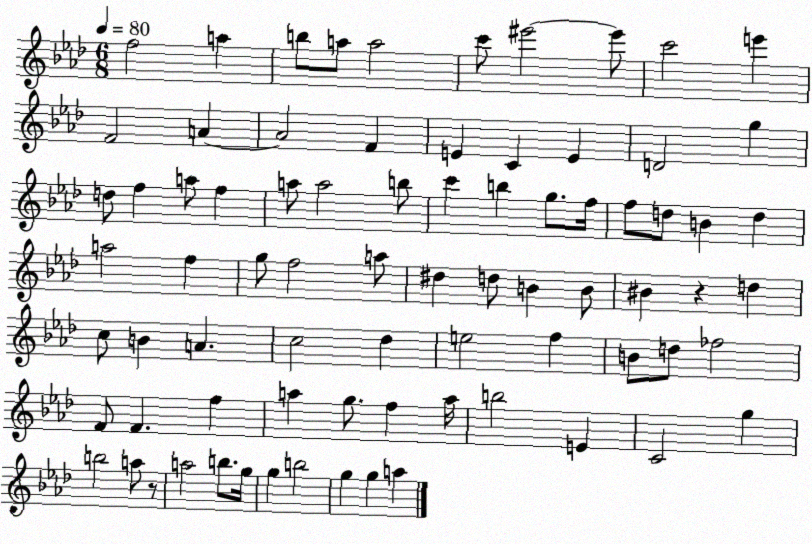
X:1
T:
M:6/8
L:1/8
Q:1/4=80
K:Ab
f4 =a2 | =b =a =a4 | c' ^e'4- ^e' | c'4 =e'2 |
F4 =A2- | =A4 F2 | =E2 C2 =E2 | =D4 g2 |
=d f2 =a f2 | =a =a4 =b | c'2 =b2 g3/2 f/2 | f =d =B2 =d2 |
=a4 f2 | g f4 =a | ^d2 =d =B2 =B | ^B2 z2 =d2 |
c =B2 =A3 | c4 d2 | =e4 f2 | =B =d _f4 |
F F3 f2 | =a2 g3/2 f2 =a/2 | =b4 =E2 | C4 g2 |
=b4 =a z | =a4 =b3/2 g/2 | g2 =b4 | g2 g2 =a2 |]